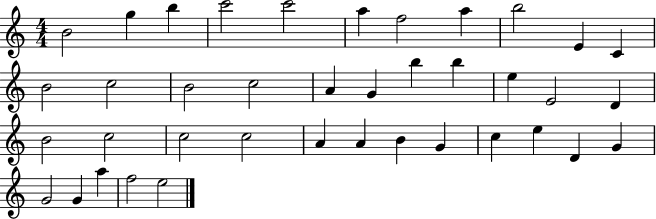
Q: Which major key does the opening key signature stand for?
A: C major